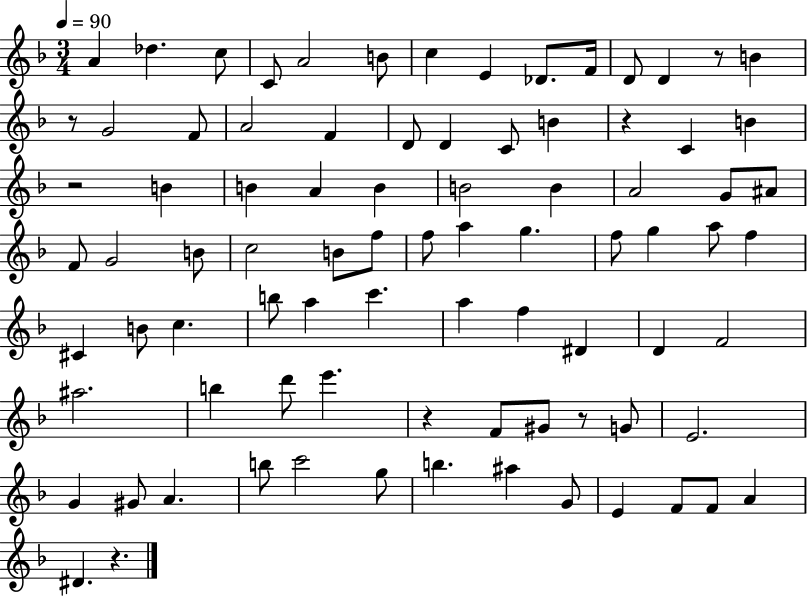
{
  \clef treble
  \numericTimeSignature
  \time 3/4
  \key f \major
  \tempo 4 = 90
  a'4 des''4. c''8 | c'8 a'2 b'8 | c''4 e'4 des'8. f'16 | d'8 d'4 r8 b'4 | \break r8 g'2 f'8 | a'2 f'4 | d'8 d'4 c'8 b'4 | r4 c'4 b'4 | \break r2 b'4 | b'4 a'4 b'4 | b'2 b'4 | a'2 g'8 ais'8 | \break f'8 g'2 b'8 | c''2 b'8 f''8 | f''8 a''4 g''4. | f''8 g''4 a''8 f''4 | \break cis'4 b'8 c''4. | b''8 a''4 c'''4. | a''4 f''4 dis'4 | d'4 f'2 | \break ais''2. | b''4 d'''8 e'''4. | r4 f'8 gis'8 r8 g'8 | e'2. | \break g'4 gis'8 a'4. | b''8 c'''2 g''8 | b''4. ais''4 g'8 | e'4 f'8 f'8 a'4 | \break dis'4. r4. | \bar "|."
}